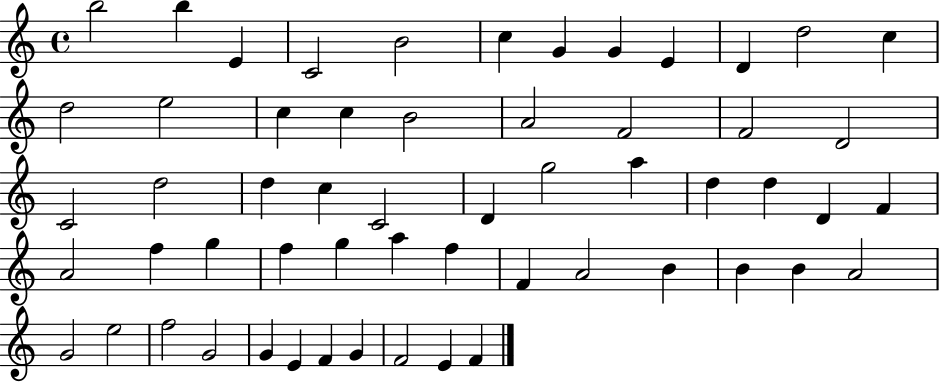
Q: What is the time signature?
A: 4/4